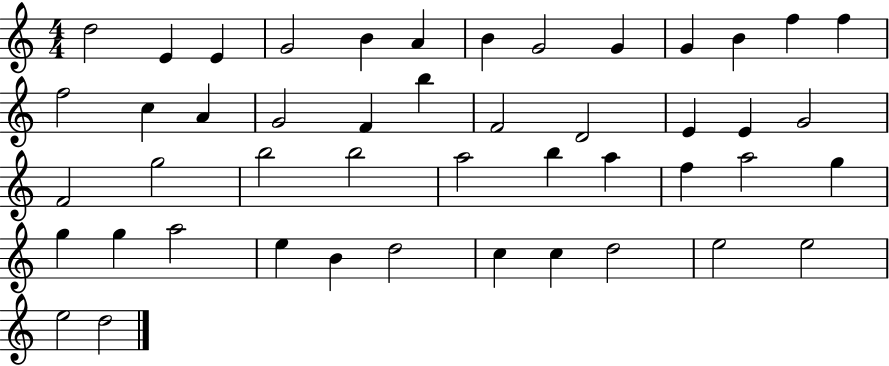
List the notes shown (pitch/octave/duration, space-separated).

D5/h E4/q E4/q G4/h B4/q A4/q B4/q G4/h G4/q G4/q B4/q F5/q F5/q F5/h C5/q A4/q G4/h F4/q B5/q F4/h D4/h E4/q E4/q G4/h F4/h G5/h B5/h B5/h A5/h B5/q A5/q F5/q A5/h G5/q G5/q G5/q A5/h E5/q B4/q D5/h C5/q C5/q D5/h E5/h E5/h E5/h D5/h